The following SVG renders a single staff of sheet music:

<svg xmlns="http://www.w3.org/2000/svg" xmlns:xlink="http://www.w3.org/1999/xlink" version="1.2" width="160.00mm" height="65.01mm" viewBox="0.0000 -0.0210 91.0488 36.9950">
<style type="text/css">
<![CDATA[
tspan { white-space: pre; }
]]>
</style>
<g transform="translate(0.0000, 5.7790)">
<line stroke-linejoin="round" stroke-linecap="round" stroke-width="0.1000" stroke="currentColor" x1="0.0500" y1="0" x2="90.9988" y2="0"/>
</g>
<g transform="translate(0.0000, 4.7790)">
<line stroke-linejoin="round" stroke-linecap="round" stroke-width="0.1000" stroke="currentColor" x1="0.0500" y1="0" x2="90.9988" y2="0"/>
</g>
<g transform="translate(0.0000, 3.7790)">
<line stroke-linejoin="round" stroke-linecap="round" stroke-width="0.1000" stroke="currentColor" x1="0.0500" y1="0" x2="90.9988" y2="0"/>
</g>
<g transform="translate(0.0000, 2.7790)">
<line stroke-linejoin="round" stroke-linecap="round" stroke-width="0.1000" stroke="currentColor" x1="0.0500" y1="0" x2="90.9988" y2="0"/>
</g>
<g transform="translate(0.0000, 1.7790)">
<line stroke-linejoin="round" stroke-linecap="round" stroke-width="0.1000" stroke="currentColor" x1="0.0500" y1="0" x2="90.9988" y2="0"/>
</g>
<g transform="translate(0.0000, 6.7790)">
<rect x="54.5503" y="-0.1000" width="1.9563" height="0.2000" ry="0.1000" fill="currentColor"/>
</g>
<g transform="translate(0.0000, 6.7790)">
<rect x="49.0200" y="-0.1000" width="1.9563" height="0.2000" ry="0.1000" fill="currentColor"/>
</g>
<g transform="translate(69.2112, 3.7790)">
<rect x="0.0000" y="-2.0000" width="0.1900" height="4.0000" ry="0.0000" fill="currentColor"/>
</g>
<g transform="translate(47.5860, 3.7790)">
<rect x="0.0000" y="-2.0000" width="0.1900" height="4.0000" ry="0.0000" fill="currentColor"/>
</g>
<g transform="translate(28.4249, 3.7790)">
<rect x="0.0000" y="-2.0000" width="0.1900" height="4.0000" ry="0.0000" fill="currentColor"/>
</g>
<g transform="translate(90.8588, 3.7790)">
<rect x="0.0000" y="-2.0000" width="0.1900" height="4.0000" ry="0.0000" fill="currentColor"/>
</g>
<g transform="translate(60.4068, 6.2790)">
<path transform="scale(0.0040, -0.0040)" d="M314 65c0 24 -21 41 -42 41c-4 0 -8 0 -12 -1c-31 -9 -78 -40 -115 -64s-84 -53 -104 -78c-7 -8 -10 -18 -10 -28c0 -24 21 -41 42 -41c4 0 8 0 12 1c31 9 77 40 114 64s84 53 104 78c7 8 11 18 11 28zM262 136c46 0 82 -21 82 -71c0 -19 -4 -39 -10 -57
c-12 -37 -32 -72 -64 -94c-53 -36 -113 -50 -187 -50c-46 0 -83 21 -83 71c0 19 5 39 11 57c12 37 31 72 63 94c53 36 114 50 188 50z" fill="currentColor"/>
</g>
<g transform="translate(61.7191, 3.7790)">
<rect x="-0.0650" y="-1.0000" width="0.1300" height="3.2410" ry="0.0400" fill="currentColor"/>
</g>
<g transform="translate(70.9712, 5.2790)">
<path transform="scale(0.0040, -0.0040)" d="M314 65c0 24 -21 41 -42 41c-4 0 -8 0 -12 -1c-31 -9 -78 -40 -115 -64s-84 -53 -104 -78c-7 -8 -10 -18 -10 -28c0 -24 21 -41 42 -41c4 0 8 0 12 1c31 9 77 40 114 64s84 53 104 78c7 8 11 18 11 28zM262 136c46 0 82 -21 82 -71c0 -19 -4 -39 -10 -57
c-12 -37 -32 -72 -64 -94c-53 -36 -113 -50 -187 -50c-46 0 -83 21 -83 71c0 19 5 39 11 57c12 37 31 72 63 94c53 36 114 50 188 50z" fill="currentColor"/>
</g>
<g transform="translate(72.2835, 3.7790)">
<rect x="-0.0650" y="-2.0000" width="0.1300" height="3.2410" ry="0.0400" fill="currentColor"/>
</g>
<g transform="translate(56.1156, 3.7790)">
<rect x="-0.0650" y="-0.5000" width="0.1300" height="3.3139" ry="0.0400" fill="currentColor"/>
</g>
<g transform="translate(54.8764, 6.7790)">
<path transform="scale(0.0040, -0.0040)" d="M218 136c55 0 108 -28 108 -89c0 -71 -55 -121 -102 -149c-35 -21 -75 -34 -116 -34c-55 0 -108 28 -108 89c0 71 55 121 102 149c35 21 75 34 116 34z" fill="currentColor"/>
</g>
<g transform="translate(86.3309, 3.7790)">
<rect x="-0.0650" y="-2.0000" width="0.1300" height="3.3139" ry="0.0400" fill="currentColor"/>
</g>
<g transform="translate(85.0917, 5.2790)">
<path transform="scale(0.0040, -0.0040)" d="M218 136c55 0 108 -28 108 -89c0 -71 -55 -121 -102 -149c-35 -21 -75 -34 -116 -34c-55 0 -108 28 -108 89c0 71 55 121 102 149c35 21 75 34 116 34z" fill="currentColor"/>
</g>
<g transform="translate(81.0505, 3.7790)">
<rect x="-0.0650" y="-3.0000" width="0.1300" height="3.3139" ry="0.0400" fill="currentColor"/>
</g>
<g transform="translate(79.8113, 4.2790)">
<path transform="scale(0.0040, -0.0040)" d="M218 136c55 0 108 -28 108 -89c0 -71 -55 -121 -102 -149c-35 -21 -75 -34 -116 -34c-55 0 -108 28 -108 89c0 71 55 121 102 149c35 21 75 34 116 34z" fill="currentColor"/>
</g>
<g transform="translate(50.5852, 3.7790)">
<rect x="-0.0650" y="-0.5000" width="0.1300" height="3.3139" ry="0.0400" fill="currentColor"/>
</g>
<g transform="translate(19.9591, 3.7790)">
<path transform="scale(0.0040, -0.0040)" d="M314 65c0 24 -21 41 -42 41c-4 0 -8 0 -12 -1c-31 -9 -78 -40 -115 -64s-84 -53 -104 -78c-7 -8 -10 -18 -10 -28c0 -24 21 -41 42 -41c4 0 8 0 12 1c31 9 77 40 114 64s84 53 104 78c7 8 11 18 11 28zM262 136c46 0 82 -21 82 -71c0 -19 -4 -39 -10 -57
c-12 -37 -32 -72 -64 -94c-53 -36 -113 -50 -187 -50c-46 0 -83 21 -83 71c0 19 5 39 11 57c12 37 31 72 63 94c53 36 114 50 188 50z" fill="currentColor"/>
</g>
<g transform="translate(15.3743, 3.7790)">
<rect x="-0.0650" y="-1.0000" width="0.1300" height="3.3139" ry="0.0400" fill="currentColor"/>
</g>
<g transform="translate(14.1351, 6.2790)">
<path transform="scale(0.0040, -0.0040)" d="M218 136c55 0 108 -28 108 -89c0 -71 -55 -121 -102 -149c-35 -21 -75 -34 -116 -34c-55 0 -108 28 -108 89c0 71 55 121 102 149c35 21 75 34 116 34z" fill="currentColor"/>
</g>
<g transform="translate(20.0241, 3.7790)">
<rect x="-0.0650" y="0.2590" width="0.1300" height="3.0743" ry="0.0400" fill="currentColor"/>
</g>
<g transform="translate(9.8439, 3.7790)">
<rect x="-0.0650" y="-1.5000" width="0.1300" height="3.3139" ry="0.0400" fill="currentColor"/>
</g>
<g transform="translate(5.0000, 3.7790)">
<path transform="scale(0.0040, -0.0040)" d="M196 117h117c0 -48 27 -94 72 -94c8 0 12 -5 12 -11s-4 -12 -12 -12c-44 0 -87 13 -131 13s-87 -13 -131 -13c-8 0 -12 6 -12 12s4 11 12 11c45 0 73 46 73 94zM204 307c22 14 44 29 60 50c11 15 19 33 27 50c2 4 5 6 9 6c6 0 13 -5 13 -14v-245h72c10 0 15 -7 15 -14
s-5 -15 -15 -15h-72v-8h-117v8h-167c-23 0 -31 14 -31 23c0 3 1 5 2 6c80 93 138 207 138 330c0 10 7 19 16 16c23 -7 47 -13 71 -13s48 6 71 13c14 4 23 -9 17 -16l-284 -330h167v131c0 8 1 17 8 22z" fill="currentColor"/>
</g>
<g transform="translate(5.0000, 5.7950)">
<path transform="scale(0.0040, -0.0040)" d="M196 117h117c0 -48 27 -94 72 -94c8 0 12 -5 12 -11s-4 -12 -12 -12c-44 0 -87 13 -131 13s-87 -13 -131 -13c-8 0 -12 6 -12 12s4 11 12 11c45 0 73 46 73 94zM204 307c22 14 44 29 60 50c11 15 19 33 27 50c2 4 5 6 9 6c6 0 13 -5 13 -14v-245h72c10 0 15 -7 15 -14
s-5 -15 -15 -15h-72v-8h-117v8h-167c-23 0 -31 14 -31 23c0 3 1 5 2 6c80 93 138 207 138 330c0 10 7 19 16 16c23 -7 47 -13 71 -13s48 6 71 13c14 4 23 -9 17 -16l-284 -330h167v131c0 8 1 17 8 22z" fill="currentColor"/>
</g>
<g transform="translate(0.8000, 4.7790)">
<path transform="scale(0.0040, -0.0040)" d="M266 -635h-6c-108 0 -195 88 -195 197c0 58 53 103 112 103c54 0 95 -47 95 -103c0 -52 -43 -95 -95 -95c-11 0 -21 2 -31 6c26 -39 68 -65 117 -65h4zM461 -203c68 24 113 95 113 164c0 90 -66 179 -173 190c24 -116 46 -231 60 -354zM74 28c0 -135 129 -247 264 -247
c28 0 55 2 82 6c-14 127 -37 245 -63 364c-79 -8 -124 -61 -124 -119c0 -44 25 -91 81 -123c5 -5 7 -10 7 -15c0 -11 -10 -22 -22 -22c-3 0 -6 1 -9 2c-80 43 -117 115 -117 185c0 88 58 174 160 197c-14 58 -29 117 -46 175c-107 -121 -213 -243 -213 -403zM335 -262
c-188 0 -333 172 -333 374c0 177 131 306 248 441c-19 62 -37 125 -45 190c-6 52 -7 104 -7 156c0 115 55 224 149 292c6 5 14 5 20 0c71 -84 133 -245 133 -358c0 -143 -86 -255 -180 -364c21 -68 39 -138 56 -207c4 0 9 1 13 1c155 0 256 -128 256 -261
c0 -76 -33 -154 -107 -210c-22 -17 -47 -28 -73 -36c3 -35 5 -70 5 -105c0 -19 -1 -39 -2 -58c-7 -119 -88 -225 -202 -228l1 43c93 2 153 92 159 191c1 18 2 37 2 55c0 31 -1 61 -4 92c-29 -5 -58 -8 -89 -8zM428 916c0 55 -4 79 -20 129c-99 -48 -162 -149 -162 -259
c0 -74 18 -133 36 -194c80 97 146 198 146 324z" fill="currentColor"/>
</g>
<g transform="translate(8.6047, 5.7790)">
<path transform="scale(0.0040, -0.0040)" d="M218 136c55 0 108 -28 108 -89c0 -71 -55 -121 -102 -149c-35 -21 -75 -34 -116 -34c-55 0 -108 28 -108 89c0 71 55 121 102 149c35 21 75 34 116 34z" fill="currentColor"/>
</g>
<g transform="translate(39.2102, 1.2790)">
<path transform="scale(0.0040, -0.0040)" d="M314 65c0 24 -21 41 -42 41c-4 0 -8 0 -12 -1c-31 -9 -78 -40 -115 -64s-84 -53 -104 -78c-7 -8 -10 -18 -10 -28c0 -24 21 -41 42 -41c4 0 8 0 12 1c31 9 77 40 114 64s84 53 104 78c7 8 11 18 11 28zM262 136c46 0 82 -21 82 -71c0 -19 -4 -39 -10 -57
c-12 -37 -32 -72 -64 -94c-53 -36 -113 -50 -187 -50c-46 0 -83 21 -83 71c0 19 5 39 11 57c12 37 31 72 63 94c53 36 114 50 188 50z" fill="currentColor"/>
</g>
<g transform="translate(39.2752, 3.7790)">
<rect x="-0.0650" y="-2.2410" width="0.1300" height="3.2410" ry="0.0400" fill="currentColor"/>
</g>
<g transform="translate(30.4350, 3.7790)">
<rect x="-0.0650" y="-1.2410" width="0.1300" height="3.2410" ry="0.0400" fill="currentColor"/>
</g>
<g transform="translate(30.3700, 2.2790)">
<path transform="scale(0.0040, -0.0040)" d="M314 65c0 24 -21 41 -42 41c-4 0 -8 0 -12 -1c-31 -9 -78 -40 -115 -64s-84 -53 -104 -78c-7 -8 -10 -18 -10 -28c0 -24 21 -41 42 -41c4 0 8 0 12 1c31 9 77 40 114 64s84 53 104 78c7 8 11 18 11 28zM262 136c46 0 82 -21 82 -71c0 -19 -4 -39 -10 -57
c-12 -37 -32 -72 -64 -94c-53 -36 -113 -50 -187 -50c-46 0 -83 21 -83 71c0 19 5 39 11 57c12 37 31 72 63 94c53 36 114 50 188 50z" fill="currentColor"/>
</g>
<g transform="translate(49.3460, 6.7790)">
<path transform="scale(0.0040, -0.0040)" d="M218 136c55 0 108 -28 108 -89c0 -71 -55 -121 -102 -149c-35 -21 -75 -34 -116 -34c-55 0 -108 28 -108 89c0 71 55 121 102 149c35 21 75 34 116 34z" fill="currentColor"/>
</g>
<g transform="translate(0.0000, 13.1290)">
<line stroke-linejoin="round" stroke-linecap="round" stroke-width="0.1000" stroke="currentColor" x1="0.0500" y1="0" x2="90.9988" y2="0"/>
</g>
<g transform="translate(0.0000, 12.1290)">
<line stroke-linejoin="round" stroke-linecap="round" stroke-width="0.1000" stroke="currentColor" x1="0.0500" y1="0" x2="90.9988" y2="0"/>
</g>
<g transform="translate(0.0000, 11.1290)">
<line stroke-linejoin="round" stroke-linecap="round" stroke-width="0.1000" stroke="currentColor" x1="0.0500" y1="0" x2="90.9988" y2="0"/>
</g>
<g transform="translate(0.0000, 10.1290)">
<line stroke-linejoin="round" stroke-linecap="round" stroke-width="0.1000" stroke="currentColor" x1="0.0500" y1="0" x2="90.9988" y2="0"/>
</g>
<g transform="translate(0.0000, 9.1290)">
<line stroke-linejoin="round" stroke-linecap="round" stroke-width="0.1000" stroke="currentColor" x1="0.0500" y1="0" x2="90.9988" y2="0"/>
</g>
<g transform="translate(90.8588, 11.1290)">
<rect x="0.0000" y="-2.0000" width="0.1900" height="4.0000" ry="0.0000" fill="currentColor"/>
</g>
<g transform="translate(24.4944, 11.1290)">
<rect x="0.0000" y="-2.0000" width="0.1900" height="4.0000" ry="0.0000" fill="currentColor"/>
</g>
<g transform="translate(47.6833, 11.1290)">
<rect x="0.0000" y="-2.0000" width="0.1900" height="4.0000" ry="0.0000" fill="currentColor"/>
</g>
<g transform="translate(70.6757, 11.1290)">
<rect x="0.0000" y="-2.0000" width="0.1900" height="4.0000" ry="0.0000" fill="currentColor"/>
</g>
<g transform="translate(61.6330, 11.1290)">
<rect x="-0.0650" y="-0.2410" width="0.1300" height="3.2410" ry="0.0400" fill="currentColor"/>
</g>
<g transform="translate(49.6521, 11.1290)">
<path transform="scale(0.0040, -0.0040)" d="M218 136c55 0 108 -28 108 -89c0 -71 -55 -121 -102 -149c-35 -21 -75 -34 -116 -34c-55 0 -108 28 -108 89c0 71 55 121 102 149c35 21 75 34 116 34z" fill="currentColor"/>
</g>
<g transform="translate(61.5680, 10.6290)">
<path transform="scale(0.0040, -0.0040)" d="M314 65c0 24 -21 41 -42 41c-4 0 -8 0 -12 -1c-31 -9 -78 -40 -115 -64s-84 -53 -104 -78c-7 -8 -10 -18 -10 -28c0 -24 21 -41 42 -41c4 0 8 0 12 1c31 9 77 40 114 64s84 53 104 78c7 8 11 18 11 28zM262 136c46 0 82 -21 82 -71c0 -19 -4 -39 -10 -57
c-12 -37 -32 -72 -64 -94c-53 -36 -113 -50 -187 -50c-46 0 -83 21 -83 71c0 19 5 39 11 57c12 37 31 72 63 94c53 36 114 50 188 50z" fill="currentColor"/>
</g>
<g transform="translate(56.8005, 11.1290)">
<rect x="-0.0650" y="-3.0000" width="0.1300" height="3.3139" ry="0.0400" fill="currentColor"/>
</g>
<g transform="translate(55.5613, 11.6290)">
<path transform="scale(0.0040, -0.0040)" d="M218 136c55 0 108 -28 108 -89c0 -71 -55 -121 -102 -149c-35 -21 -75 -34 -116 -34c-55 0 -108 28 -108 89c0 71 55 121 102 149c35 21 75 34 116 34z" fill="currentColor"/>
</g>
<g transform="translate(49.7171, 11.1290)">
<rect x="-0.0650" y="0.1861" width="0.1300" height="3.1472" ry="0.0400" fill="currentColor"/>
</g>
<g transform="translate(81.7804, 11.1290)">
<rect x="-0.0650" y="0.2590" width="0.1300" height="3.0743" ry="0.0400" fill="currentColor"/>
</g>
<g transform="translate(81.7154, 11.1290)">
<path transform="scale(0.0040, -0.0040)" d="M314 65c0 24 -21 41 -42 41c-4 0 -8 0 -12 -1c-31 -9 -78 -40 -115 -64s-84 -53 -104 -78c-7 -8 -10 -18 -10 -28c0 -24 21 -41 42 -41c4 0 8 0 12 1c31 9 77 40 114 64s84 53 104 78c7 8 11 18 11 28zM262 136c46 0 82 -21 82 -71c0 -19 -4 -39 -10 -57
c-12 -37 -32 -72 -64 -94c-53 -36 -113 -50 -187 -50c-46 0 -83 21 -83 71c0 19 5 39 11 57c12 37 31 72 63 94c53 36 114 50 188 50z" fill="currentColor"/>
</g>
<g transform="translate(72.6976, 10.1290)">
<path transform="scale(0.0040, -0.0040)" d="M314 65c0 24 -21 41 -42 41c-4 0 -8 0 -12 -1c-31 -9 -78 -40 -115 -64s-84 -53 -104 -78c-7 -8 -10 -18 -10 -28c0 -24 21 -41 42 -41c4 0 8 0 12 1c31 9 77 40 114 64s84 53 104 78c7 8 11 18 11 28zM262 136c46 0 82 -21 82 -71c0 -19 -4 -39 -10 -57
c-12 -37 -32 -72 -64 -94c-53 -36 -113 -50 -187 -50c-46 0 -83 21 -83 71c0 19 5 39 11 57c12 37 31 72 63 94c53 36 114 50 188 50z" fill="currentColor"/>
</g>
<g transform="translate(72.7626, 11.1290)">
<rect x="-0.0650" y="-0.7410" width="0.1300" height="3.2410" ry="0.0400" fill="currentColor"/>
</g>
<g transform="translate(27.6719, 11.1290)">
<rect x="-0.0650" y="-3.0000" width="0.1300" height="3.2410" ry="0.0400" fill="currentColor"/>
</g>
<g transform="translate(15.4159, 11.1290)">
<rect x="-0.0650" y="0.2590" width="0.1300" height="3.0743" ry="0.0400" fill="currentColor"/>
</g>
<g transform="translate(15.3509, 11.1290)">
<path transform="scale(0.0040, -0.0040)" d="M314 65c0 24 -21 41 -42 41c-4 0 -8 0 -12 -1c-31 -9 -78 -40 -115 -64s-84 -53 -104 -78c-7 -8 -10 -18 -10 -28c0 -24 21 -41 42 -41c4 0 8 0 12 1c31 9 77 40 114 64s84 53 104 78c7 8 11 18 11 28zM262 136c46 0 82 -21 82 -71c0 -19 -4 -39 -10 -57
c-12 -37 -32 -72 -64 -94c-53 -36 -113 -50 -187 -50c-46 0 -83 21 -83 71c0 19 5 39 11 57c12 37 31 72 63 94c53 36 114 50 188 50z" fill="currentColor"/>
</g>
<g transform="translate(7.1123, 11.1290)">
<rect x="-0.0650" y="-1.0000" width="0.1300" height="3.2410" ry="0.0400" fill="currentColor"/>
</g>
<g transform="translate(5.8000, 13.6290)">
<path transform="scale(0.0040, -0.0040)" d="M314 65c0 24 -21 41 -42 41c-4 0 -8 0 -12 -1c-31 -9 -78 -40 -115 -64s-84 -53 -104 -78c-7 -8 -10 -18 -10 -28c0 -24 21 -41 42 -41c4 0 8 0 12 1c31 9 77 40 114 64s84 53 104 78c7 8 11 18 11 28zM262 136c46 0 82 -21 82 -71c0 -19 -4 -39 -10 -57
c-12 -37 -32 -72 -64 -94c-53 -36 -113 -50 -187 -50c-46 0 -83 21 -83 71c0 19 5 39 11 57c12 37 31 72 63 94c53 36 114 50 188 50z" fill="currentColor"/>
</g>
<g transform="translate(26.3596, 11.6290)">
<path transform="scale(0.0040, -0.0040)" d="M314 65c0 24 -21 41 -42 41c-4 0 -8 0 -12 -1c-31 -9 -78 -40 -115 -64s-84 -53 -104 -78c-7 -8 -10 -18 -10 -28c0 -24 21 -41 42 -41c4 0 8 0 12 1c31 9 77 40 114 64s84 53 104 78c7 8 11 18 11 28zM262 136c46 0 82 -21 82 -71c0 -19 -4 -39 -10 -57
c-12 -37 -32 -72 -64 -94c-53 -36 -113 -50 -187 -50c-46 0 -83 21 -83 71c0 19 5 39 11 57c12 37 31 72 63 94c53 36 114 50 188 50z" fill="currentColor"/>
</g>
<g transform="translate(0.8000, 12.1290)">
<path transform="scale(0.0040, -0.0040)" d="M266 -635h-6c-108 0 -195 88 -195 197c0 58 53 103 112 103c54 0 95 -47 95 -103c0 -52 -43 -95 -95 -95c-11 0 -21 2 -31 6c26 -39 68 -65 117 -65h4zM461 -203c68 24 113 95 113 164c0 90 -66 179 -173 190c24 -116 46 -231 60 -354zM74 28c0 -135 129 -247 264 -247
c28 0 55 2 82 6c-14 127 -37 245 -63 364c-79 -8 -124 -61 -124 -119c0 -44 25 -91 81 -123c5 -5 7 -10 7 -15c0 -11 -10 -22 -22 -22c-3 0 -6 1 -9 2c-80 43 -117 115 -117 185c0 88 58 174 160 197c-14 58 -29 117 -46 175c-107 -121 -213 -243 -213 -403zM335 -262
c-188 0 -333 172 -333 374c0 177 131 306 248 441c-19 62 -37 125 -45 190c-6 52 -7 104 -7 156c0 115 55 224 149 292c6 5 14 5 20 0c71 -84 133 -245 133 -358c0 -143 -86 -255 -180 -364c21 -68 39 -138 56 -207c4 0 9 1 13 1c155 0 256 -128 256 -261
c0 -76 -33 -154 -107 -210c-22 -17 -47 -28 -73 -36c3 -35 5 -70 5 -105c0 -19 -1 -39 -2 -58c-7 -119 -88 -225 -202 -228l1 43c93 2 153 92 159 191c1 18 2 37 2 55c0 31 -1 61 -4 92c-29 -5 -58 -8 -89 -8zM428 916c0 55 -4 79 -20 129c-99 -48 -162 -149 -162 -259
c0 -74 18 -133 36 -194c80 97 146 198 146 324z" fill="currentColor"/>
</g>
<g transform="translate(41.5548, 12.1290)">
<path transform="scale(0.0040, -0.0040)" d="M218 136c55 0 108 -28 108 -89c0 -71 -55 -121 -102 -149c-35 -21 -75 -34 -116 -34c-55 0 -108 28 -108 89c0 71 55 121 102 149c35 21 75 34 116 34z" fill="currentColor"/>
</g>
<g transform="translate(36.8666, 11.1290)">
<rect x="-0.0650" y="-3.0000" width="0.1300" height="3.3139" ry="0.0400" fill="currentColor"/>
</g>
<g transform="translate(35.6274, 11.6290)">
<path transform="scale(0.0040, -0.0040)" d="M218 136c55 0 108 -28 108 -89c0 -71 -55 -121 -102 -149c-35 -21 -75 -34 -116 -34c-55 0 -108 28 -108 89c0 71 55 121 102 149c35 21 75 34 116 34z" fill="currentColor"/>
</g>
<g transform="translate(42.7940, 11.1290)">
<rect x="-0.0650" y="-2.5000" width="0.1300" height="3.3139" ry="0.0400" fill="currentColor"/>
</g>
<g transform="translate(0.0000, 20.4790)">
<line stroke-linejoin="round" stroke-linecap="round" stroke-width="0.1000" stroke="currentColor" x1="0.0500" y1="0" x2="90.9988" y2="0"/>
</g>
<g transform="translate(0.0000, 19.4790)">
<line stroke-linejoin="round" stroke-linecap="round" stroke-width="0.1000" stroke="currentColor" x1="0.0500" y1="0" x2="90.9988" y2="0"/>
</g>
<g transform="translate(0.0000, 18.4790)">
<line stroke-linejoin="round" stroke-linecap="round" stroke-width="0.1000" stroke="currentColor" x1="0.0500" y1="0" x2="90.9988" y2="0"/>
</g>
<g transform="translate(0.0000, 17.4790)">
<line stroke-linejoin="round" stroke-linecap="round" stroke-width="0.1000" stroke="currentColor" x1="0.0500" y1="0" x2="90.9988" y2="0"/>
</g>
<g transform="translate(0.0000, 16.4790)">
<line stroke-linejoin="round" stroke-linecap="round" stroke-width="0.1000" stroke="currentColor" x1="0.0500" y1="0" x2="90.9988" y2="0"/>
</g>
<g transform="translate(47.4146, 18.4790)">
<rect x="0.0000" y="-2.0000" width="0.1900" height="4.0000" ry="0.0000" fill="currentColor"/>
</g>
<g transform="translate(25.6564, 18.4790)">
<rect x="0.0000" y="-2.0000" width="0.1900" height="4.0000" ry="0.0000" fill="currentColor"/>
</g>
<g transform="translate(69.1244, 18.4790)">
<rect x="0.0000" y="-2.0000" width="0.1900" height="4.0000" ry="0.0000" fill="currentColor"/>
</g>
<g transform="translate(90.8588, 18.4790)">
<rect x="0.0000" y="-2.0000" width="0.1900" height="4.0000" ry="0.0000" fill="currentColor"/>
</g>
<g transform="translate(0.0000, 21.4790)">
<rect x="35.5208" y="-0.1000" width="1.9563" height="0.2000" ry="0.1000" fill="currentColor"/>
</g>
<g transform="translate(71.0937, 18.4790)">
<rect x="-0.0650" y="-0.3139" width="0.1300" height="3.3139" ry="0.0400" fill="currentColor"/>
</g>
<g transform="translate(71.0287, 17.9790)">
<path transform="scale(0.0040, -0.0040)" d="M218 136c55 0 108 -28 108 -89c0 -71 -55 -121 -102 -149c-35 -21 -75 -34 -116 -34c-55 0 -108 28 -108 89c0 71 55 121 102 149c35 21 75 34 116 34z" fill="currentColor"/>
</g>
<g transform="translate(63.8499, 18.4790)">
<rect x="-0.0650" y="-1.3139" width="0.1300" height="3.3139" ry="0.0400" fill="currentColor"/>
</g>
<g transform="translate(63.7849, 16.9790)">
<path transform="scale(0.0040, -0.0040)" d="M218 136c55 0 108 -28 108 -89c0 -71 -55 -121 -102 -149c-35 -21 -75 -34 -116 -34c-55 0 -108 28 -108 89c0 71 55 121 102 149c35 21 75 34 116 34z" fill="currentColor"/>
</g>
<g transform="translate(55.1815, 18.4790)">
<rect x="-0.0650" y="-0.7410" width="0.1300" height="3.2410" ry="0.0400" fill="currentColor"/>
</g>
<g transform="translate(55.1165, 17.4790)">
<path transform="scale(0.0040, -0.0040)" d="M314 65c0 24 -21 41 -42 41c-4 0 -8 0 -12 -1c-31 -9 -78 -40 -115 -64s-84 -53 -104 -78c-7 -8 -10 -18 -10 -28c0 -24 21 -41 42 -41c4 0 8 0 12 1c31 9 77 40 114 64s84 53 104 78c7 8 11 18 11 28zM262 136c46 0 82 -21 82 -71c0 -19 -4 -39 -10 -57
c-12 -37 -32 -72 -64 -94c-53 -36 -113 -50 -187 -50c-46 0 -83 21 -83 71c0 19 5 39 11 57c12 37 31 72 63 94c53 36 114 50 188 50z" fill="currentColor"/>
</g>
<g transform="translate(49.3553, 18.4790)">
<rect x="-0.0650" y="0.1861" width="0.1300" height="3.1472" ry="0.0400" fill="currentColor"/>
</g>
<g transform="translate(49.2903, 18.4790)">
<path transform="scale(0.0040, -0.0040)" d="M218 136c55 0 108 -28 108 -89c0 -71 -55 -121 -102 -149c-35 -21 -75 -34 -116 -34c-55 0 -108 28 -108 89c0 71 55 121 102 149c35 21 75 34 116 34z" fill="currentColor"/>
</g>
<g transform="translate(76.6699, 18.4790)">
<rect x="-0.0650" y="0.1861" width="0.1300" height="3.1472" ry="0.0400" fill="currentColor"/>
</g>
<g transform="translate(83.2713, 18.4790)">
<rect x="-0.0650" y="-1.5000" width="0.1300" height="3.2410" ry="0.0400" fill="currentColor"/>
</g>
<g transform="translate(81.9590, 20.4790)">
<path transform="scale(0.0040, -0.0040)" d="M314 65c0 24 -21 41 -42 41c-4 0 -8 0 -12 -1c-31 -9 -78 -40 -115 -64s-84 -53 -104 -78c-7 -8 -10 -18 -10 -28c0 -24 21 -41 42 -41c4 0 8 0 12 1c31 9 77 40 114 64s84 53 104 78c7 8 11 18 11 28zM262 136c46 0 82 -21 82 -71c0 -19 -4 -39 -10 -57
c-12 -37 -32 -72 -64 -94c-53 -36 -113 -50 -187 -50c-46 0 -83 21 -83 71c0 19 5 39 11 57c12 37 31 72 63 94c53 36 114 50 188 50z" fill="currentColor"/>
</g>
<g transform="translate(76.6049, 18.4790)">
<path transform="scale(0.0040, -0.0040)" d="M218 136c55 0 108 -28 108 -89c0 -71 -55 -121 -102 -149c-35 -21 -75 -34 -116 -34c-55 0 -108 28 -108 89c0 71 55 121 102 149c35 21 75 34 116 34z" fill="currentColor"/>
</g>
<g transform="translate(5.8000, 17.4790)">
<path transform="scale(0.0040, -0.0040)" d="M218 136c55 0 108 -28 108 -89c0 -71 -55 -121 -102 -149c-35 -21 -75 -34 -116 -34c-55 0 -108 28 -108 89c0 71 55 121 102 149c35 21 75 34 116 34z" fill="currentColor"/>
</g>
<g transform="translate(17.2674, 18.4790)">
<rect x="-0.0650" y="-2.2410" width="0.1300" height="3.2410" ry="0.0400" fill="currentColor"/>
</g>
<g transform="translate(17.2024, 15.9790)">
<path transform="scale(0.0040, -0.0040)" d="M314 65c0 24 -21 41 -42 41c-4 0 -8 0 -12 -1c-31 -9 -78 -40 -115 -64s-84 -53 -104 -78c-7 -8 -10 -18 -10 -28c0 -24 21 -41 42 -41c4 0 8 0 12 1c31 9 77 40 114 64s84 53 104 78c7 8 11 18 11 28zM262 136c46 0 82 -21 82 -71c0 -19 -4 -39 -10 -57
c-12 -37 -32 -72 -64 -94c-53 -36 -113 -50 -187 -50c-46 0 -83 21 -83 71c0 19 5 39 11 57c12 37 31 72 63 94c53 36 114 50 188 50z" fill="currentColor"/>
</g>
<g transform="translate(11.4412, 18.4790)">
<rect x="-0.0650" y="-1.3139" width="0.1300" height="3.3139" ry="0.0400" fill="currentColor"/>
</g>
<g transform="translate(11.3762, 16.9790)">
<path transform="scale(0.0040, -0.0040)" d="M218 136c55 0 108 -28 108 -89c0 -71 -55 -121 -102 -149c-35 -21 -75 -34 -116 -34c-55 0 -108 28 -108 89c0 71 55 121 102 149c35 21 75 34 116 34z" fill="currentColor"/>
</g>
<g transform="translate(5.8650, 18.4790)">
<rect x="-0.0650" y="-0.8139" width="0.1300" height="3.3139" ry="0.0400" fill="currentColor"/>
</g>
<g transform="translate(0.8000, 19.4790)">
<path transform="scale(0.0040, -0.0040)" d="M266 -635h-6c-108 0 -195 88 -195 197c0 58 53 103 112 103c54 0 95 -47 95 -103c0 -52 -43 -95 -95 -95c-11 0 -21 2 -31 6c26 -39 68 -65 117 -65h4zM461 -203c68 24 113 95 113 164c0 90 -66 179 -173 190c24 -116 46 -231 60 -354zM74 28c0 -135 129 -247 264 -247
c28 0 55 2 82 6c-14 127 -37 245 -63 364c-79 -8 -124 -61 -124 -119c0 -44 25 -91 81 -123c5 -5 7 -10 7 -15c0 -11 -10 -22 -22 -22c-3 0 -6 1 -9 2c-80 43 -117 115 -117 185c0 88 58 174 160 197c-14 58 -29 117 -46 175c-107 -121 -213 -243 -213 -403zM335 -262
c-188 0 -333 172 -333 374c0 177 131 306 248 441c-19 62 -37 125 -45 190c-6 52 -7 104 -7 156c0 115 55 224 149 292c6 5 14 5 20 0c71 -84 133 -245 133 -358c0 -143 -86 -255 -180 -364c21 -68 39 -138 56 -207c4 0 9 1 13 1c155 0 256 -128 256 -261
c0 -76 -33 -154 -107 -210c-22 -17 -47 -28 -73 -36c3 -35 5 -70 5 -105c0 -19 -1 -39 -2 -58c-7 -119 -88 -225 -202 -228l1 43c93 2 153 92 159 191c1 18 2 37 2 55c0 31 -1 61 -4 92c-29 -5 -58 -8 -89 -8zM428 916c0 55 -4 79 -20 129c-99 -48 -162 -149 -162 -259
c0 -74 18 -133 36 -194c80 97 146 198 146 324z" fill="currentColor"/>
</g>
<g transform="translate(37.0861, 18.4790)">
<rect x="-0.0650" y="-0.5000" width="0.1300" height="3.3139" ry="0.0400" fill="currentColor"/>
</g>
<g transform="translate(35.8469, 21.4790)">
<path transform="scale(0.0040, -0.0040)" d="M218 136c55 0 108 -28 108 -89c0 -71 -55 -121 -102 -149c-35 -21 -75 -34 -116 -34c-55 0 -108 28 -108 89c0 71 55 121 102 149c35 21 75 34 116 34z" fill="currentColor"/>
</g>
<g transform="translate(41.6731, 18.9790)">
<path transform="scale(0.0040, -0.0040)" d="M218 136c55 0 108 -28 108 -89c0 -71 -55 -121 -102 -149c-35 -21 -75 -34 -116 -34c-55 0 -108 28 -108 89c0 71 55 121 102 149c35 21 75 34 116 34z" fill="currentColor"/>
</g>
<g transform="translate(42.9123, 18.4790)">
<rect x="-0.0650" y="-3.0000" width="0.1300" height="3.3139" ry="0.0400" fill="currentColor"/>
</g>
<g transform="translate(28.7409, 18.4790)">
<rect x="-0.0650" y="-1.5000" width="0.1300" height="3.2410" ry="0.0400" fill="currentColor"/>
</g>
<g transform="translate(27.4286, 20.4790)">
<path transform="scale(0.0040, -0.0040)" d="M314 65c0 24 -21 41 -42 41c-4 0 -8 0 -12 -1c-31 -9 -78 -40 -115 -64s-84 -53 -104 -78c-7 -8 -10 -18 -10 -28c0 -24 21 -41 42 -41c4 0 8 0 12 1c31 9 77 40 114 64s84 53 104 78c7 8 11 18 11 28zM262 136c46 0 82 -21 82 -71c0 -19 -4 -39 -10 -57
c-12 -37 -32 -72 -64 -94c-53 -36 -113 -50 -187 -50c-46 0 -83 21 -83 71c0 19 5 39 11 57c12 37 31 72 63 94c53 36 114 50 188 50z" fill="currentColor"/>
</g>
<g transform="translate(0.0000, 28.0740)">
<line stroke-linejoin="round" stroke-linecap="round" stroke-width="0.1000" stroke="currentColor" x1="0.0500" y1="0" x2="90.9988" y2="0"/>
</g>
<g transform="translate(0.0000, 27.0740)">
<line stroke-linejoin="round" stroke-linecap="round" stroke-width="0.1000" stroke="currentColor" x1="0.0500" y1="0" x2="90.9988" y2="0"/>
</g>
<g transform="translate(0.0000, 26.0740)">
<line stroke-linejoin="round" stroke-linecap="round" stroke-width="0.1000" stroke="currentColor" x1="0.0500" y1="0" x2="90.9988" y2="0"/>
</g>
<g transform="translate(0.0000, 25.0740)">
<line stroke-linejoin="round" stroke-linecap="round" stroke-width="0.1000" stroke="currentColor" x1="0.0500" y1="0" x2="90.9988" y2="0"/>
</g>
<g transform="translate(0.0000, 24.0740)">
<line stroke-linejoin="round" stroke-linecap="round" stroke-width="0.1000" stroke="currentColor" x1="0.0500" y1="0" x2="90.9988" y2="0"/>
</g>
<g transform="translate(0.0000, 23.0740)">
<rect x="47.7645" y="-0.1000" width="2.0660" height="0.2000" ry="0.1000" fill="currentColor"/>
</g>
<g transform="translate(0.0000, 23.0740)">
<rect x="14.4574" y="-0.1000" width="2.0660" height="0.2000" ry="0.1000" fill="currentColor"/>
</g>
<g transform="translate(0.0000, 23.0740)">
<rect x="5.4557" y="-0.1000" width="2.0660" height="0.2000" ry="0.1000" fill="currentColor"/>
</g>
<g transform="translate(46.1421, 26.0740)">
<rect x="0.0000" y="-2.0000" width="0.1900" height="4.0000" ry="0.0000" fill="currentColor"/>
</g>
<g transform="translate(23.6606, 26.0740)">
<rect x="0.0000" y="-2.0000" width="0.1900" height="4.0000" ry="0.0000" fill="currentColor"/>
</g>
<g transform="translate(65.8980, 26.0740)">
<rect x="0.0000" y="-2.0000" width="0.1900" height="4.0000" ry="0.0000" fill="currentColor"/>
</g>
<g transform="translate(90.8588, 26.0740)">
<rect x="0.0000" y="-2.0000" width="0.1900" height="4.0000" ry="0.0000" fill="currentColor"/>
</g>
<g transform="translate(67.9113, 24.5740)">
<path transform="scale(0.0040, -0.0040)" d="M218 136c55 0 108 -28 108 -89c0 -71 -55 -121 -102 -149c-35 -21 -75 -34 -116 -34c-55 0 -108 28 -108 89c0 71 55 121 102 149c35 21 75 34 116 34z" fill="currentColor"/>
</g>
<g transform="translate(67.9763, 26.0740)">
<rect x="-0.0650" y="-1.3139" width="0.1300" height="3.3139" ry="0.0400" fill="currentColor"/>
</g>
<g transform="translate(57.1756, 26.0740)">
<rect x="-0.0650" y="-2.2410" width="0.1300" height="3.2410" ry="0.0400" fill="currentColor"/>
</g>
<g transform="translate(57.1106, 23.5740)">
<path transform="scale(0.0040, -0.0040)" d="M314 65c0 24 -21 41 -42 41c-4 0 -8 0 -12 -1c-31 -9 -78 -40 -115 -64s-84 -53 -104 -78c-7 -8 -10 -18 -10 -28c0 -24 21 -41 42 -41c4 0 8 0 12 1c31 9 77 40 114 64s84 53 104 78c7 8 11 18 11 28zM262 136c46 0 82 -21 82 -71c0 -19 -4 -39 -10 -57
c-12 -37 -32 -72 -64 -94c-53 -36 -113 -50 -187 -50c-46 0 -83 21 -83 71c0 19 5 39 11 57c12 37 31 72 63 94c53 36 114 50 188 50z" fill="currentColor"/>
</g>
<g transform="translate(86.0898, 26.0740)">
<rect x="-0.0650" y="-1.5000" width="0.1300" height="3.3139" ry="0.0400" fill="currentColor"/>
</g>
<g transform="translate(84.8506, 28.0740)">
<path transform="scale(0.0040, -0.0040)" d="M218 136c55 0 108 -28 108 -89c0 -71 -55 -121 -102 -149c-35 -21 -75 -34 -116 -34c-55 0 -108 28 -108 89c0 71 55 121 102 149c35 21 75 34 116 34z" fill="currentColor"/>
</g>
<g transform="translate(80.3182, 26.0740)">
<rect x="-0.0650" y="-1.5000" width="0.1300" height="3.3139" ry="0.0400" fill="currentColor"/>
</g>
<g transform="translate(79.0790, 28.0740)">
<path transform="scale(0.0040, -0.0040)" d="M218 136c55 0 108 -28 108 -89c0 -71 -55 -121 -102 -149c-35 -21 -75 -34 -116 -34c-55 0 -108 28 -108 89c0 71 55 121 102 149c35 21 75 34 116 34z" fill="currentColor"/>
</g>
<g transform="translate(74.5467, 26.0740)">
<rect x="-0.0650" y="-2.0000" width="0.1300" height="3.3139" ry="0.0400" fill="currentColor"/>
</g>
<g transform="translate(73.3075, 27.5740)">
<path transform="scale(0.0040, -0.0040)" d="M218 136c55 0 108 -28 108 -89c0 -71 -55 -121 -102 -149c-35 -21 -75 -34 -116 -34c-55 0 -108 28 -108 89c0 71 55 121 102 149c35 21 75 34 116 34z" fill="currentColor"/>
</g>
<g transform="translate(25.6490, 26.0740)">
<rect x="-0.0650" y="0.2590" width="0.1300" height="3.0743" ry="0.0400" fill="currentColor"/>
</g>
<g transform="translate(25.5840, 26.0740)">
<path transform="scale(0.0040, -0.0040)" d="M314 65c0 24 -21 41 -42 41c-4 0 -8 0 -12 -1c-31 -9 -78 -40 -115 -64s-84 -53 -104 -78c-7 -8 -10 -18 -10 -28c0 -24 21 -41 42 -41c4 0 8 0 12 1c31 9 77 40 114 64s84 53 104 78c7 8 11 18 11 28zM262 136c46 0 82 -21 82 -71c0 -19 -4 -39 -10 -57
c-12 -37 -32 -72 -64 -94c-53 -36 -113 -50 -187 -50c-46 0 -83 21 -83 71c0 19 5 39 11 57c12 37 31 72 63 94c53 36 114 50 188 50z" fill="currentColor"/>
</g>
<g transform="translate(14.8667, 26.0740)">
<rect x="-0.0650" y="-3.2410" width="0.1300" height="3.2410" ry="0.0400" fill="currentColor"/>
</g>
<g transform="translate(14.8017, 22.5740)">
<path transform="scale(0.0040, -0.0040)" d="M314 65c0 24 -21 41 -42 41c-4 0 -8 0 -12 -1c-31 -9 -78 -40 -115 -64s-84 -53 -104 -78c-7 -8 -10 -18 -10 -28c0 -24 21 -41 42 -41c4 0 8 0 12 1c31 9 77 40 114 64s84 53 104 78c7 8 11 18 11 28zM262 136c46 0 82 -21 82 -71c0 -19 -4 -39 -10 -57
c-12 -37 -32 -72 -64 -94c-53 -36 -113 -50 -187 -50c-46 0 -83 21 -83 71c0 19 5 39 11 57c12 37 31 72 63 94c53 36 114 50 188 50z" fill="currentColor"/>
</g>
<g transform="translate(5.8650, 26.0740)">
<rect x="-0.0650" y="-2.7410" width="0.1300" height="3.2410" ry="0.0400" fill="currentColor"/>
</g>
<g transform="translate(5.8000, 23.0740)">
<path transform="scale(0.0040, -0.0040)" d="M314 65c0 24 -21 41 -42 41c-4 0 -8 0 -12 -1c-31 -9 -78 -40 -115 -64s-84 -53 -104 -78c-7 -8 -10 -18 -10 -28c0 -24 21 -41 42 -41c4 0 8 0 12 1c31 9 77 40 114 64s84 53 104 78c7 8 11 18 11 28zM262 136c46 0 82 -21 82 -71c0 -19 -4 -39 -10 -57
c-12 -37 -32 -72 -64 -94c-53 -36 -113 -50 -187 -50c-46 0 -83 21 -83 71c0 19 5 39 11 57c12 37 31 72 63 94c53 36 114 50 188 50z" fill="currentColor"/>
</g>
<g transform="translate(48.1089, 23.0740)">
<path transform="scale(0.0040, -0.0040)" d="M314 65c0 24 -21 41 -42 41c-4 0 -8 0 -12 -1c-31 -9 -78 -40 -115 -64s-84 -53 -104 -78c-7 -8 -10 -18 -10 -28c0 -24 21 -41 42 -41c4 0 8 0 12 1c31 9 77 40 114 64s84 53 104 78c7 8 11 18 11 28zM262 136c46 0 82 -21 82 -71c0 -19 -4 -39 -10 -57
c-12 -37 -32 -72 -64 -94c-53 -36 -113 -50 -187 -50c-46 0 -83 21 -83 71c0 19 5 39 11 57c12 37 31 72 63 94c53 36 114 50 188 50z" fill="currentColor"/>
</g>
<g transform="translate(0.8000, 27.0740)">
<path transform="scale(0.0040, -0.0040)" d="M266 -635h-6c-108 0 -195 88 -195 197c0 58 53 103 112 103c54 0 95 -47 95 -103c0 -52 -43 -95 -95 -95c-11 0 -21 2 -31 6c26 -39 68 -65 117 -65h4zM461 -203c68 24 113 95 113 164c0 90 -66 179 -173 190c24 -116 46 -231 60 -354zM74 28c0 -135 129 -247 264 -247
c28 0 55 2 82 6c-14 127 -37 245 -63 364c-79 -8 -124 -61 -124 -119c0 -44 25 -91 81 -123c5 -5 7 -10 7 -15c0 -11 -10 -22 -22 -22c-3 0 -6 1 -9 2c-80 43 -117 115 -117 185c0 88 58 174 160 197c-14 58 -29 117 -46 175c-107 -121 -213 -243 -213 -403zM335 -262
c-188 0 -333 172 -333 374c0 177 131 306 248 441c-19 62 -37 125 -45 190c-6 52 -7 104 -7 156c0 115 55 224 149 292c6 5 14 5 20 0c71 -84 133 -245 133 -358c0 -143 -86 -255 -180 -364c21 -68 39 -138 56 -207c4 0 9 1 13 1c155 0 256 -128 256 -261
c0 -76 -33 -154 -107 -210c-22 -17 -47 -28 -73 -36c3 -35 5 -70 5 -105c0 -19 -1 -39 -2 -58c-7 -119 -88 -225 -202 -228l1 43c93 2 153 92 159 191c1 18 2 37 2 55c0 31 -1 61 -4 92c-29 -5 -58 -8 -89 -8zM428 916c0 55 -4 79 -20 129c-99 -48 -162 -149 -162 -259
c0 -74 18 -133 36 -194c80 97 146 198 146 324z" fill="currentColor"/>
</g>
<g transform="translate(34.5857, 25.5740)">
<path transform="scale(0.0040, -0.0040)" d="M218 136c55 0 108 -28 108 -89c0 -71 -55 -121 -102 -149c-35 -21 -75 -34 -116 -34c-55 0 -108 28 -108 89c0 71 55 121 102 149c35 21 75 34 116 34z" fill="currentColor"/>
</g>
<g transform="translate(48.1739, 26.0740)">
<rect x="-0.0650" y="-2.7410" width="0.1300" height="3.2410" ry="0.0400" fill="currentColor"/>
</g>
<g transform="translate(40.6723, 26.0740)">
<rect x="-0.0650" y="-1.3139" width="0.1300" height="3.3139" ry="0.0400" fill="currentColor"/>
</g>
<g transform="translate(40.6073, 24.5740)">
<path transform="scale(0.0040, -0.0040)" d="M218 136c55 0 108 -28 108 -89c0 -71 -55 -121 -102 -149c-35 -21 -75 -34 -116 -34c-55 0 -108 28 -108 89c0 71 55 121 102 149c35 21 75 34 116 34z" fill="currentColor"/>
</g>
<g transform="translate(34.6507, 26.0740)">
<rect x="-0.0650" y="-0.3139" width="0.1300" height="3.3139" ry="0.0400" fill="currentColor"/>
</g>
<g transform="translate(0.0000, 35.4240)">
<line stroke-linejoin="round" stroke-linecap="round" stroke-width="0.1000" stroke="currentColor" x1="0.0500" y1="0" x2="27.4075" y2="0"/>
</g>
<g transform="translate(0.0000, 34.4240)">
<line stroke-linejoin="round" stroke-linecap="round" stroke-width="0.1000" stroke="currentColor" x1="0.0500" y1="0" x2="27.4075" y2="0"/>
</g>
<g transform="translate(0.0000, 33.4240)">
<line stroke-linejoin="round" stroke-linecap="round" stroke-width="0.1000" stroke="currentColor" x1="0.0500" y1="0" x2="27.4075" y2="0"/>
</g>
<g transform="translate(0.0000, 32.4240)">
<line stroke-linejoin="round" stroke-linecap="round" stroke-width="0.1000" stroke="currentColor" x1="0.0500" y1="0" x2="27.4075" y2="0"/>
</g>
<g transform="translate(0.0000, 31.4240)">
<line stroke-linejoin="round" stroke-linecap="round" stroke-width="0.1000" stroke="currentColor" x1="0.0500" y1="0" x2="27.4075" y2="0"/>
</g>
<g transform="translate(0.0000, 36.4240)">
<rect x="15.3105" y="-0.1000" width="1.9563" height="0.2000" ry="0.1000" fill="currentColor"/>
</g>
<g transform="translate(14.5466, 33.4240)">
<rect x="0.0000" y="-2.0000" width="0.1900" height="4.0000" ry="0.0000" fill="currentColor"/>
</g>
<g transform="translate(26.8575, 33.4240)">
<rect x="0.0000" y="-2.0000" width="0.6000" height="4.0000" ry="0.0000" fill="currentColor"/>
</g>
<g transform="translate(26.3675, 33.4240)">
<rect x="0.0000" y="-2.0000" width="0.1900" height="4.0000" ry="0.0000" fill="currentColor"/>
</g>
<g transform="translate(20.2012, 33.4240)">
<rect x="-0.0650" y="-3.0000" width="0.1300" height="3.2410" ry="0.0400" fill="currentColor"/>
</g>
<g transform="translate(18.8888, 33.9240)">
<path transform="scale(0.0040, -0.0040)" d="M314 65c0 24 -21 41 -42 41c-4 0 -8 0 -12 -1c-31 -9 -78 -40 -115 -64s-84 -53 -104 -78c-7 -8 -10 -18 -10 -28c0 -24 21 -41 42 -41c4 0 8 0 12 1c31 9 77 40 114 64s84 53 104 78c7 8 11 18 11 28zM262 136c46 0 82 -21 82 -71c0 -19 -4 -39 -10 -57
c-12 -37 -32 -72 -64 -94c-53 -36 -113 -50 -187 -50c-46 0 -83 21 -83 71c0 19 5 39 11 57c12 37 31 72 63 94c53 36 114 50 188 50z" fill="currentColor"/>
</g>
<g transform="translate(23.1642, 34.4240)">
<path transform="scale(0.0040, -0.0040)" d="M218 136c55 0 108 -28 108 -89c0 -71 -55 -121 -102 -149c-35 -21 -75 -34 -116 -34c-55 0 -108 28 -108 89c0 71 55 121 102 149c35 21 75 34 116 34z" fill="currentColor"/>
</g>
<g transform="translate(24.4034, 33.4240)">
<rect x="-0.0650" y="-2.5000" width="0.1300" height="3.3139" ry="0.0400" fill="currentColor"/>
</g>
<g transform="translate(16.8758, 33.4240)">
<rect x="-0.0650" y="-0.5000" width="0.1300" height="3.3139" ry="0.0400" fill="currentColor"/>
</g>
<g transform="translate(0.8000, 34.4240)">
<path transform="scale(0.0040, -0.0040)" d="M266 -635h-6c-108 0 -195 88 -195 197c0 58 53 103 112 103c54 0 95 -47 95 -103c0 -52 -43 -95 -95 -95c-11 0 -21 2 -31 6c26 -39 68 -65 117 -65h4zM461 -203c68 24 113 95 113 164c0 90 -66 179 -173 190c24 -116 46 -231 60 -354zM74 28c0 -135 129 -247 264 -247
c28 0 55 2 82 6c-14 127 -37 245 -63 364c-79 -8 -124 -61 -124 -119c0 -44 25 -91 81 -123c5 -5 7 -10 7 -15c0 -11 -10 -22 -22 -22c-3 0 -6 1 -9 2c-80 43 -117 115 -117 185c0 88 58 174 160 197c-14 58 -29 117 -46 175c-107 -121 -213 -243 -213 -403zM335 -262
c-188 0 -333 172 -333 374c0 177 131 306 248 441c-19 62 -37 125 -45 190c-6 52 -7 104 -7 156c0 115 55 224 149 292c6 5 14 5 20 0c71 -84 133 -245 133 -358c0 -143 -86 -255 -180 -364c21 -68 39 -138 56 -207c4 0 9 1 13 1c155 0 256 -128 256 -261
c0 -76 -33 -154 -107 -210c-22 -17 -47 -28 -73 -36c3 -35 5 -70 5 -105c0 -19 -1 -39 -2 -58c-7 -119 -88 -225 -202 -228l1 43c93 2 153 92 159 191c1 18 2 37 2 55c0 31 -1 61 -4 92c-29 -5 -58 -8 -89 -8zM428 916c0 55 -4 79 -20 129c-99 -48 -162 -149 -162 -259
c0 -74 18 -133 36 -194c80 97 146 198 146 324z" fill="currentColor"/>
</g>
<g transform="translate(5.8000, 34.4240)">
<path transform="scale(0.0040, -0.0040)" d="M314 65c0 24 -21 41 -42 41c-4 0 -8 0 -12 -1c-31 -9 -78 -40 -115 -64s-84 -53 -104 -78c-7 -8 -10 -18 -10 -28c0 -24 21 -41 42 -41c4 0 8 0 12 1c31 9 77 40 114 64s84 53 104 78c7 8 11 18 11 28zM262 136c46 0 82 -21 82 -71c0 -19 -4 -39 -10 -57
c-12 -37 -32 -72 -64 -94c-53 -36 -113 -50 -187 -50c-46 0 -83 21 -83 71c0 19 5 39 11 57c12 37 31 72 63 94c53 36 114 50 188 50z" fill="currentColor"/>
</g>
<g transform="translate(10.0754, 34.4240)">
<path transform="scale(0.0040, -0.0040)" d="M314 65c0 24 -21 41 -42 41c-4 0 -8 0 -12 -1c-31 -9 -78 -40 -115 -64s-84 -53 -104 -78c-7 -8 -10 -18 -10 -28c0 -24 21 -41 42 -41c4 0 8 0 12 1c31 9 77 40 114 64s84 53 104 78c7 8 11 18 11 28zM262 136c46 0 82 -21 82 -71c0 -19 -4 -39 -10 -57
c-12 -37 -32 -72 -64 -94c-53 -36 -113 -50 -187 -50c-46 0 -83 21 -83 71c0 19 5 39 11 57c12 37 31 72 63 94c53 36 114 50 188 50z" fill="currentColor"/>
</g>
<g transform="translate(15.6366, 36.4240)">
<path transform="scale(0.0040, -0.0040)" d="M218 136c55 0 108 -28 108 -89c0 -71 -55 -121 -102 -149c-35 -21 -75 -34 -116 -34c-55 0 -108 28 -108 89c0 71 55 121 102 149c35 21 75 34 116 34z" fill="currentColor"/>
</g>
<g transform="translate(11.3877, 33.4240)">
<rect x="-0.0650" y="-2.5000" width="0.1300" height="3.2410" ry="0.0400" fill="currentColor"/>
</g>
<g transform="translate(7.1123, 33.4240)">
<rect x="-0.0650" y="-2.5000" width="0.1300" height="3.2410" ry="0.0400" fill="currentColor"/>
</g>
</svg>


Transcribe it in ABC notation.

X:1
T:
M:4/4
L:1/8
K:C
E2 D2 B4 | e4 g4 | C2 C2 D4 | F4 A2 F2 |
D4 B4 | A4 A2 G2 | B2 A2 c4 | d4 B4 |
d2 e2 g4 | E4 C2 A2 | B2 d4 e2 | c2 B2 E4 |
a4 b4 | B4 c2 e2 | a4 g4 | e2 F2 E2 E2 |
G4 G4 | C2 A4 G2 |]